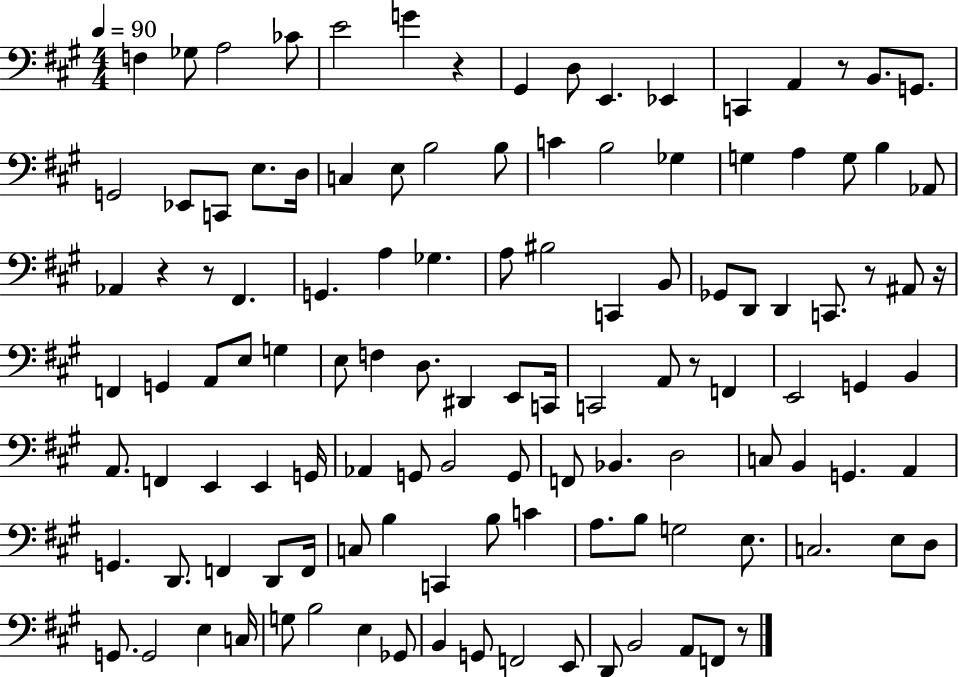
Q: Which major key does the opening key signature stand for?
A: A major